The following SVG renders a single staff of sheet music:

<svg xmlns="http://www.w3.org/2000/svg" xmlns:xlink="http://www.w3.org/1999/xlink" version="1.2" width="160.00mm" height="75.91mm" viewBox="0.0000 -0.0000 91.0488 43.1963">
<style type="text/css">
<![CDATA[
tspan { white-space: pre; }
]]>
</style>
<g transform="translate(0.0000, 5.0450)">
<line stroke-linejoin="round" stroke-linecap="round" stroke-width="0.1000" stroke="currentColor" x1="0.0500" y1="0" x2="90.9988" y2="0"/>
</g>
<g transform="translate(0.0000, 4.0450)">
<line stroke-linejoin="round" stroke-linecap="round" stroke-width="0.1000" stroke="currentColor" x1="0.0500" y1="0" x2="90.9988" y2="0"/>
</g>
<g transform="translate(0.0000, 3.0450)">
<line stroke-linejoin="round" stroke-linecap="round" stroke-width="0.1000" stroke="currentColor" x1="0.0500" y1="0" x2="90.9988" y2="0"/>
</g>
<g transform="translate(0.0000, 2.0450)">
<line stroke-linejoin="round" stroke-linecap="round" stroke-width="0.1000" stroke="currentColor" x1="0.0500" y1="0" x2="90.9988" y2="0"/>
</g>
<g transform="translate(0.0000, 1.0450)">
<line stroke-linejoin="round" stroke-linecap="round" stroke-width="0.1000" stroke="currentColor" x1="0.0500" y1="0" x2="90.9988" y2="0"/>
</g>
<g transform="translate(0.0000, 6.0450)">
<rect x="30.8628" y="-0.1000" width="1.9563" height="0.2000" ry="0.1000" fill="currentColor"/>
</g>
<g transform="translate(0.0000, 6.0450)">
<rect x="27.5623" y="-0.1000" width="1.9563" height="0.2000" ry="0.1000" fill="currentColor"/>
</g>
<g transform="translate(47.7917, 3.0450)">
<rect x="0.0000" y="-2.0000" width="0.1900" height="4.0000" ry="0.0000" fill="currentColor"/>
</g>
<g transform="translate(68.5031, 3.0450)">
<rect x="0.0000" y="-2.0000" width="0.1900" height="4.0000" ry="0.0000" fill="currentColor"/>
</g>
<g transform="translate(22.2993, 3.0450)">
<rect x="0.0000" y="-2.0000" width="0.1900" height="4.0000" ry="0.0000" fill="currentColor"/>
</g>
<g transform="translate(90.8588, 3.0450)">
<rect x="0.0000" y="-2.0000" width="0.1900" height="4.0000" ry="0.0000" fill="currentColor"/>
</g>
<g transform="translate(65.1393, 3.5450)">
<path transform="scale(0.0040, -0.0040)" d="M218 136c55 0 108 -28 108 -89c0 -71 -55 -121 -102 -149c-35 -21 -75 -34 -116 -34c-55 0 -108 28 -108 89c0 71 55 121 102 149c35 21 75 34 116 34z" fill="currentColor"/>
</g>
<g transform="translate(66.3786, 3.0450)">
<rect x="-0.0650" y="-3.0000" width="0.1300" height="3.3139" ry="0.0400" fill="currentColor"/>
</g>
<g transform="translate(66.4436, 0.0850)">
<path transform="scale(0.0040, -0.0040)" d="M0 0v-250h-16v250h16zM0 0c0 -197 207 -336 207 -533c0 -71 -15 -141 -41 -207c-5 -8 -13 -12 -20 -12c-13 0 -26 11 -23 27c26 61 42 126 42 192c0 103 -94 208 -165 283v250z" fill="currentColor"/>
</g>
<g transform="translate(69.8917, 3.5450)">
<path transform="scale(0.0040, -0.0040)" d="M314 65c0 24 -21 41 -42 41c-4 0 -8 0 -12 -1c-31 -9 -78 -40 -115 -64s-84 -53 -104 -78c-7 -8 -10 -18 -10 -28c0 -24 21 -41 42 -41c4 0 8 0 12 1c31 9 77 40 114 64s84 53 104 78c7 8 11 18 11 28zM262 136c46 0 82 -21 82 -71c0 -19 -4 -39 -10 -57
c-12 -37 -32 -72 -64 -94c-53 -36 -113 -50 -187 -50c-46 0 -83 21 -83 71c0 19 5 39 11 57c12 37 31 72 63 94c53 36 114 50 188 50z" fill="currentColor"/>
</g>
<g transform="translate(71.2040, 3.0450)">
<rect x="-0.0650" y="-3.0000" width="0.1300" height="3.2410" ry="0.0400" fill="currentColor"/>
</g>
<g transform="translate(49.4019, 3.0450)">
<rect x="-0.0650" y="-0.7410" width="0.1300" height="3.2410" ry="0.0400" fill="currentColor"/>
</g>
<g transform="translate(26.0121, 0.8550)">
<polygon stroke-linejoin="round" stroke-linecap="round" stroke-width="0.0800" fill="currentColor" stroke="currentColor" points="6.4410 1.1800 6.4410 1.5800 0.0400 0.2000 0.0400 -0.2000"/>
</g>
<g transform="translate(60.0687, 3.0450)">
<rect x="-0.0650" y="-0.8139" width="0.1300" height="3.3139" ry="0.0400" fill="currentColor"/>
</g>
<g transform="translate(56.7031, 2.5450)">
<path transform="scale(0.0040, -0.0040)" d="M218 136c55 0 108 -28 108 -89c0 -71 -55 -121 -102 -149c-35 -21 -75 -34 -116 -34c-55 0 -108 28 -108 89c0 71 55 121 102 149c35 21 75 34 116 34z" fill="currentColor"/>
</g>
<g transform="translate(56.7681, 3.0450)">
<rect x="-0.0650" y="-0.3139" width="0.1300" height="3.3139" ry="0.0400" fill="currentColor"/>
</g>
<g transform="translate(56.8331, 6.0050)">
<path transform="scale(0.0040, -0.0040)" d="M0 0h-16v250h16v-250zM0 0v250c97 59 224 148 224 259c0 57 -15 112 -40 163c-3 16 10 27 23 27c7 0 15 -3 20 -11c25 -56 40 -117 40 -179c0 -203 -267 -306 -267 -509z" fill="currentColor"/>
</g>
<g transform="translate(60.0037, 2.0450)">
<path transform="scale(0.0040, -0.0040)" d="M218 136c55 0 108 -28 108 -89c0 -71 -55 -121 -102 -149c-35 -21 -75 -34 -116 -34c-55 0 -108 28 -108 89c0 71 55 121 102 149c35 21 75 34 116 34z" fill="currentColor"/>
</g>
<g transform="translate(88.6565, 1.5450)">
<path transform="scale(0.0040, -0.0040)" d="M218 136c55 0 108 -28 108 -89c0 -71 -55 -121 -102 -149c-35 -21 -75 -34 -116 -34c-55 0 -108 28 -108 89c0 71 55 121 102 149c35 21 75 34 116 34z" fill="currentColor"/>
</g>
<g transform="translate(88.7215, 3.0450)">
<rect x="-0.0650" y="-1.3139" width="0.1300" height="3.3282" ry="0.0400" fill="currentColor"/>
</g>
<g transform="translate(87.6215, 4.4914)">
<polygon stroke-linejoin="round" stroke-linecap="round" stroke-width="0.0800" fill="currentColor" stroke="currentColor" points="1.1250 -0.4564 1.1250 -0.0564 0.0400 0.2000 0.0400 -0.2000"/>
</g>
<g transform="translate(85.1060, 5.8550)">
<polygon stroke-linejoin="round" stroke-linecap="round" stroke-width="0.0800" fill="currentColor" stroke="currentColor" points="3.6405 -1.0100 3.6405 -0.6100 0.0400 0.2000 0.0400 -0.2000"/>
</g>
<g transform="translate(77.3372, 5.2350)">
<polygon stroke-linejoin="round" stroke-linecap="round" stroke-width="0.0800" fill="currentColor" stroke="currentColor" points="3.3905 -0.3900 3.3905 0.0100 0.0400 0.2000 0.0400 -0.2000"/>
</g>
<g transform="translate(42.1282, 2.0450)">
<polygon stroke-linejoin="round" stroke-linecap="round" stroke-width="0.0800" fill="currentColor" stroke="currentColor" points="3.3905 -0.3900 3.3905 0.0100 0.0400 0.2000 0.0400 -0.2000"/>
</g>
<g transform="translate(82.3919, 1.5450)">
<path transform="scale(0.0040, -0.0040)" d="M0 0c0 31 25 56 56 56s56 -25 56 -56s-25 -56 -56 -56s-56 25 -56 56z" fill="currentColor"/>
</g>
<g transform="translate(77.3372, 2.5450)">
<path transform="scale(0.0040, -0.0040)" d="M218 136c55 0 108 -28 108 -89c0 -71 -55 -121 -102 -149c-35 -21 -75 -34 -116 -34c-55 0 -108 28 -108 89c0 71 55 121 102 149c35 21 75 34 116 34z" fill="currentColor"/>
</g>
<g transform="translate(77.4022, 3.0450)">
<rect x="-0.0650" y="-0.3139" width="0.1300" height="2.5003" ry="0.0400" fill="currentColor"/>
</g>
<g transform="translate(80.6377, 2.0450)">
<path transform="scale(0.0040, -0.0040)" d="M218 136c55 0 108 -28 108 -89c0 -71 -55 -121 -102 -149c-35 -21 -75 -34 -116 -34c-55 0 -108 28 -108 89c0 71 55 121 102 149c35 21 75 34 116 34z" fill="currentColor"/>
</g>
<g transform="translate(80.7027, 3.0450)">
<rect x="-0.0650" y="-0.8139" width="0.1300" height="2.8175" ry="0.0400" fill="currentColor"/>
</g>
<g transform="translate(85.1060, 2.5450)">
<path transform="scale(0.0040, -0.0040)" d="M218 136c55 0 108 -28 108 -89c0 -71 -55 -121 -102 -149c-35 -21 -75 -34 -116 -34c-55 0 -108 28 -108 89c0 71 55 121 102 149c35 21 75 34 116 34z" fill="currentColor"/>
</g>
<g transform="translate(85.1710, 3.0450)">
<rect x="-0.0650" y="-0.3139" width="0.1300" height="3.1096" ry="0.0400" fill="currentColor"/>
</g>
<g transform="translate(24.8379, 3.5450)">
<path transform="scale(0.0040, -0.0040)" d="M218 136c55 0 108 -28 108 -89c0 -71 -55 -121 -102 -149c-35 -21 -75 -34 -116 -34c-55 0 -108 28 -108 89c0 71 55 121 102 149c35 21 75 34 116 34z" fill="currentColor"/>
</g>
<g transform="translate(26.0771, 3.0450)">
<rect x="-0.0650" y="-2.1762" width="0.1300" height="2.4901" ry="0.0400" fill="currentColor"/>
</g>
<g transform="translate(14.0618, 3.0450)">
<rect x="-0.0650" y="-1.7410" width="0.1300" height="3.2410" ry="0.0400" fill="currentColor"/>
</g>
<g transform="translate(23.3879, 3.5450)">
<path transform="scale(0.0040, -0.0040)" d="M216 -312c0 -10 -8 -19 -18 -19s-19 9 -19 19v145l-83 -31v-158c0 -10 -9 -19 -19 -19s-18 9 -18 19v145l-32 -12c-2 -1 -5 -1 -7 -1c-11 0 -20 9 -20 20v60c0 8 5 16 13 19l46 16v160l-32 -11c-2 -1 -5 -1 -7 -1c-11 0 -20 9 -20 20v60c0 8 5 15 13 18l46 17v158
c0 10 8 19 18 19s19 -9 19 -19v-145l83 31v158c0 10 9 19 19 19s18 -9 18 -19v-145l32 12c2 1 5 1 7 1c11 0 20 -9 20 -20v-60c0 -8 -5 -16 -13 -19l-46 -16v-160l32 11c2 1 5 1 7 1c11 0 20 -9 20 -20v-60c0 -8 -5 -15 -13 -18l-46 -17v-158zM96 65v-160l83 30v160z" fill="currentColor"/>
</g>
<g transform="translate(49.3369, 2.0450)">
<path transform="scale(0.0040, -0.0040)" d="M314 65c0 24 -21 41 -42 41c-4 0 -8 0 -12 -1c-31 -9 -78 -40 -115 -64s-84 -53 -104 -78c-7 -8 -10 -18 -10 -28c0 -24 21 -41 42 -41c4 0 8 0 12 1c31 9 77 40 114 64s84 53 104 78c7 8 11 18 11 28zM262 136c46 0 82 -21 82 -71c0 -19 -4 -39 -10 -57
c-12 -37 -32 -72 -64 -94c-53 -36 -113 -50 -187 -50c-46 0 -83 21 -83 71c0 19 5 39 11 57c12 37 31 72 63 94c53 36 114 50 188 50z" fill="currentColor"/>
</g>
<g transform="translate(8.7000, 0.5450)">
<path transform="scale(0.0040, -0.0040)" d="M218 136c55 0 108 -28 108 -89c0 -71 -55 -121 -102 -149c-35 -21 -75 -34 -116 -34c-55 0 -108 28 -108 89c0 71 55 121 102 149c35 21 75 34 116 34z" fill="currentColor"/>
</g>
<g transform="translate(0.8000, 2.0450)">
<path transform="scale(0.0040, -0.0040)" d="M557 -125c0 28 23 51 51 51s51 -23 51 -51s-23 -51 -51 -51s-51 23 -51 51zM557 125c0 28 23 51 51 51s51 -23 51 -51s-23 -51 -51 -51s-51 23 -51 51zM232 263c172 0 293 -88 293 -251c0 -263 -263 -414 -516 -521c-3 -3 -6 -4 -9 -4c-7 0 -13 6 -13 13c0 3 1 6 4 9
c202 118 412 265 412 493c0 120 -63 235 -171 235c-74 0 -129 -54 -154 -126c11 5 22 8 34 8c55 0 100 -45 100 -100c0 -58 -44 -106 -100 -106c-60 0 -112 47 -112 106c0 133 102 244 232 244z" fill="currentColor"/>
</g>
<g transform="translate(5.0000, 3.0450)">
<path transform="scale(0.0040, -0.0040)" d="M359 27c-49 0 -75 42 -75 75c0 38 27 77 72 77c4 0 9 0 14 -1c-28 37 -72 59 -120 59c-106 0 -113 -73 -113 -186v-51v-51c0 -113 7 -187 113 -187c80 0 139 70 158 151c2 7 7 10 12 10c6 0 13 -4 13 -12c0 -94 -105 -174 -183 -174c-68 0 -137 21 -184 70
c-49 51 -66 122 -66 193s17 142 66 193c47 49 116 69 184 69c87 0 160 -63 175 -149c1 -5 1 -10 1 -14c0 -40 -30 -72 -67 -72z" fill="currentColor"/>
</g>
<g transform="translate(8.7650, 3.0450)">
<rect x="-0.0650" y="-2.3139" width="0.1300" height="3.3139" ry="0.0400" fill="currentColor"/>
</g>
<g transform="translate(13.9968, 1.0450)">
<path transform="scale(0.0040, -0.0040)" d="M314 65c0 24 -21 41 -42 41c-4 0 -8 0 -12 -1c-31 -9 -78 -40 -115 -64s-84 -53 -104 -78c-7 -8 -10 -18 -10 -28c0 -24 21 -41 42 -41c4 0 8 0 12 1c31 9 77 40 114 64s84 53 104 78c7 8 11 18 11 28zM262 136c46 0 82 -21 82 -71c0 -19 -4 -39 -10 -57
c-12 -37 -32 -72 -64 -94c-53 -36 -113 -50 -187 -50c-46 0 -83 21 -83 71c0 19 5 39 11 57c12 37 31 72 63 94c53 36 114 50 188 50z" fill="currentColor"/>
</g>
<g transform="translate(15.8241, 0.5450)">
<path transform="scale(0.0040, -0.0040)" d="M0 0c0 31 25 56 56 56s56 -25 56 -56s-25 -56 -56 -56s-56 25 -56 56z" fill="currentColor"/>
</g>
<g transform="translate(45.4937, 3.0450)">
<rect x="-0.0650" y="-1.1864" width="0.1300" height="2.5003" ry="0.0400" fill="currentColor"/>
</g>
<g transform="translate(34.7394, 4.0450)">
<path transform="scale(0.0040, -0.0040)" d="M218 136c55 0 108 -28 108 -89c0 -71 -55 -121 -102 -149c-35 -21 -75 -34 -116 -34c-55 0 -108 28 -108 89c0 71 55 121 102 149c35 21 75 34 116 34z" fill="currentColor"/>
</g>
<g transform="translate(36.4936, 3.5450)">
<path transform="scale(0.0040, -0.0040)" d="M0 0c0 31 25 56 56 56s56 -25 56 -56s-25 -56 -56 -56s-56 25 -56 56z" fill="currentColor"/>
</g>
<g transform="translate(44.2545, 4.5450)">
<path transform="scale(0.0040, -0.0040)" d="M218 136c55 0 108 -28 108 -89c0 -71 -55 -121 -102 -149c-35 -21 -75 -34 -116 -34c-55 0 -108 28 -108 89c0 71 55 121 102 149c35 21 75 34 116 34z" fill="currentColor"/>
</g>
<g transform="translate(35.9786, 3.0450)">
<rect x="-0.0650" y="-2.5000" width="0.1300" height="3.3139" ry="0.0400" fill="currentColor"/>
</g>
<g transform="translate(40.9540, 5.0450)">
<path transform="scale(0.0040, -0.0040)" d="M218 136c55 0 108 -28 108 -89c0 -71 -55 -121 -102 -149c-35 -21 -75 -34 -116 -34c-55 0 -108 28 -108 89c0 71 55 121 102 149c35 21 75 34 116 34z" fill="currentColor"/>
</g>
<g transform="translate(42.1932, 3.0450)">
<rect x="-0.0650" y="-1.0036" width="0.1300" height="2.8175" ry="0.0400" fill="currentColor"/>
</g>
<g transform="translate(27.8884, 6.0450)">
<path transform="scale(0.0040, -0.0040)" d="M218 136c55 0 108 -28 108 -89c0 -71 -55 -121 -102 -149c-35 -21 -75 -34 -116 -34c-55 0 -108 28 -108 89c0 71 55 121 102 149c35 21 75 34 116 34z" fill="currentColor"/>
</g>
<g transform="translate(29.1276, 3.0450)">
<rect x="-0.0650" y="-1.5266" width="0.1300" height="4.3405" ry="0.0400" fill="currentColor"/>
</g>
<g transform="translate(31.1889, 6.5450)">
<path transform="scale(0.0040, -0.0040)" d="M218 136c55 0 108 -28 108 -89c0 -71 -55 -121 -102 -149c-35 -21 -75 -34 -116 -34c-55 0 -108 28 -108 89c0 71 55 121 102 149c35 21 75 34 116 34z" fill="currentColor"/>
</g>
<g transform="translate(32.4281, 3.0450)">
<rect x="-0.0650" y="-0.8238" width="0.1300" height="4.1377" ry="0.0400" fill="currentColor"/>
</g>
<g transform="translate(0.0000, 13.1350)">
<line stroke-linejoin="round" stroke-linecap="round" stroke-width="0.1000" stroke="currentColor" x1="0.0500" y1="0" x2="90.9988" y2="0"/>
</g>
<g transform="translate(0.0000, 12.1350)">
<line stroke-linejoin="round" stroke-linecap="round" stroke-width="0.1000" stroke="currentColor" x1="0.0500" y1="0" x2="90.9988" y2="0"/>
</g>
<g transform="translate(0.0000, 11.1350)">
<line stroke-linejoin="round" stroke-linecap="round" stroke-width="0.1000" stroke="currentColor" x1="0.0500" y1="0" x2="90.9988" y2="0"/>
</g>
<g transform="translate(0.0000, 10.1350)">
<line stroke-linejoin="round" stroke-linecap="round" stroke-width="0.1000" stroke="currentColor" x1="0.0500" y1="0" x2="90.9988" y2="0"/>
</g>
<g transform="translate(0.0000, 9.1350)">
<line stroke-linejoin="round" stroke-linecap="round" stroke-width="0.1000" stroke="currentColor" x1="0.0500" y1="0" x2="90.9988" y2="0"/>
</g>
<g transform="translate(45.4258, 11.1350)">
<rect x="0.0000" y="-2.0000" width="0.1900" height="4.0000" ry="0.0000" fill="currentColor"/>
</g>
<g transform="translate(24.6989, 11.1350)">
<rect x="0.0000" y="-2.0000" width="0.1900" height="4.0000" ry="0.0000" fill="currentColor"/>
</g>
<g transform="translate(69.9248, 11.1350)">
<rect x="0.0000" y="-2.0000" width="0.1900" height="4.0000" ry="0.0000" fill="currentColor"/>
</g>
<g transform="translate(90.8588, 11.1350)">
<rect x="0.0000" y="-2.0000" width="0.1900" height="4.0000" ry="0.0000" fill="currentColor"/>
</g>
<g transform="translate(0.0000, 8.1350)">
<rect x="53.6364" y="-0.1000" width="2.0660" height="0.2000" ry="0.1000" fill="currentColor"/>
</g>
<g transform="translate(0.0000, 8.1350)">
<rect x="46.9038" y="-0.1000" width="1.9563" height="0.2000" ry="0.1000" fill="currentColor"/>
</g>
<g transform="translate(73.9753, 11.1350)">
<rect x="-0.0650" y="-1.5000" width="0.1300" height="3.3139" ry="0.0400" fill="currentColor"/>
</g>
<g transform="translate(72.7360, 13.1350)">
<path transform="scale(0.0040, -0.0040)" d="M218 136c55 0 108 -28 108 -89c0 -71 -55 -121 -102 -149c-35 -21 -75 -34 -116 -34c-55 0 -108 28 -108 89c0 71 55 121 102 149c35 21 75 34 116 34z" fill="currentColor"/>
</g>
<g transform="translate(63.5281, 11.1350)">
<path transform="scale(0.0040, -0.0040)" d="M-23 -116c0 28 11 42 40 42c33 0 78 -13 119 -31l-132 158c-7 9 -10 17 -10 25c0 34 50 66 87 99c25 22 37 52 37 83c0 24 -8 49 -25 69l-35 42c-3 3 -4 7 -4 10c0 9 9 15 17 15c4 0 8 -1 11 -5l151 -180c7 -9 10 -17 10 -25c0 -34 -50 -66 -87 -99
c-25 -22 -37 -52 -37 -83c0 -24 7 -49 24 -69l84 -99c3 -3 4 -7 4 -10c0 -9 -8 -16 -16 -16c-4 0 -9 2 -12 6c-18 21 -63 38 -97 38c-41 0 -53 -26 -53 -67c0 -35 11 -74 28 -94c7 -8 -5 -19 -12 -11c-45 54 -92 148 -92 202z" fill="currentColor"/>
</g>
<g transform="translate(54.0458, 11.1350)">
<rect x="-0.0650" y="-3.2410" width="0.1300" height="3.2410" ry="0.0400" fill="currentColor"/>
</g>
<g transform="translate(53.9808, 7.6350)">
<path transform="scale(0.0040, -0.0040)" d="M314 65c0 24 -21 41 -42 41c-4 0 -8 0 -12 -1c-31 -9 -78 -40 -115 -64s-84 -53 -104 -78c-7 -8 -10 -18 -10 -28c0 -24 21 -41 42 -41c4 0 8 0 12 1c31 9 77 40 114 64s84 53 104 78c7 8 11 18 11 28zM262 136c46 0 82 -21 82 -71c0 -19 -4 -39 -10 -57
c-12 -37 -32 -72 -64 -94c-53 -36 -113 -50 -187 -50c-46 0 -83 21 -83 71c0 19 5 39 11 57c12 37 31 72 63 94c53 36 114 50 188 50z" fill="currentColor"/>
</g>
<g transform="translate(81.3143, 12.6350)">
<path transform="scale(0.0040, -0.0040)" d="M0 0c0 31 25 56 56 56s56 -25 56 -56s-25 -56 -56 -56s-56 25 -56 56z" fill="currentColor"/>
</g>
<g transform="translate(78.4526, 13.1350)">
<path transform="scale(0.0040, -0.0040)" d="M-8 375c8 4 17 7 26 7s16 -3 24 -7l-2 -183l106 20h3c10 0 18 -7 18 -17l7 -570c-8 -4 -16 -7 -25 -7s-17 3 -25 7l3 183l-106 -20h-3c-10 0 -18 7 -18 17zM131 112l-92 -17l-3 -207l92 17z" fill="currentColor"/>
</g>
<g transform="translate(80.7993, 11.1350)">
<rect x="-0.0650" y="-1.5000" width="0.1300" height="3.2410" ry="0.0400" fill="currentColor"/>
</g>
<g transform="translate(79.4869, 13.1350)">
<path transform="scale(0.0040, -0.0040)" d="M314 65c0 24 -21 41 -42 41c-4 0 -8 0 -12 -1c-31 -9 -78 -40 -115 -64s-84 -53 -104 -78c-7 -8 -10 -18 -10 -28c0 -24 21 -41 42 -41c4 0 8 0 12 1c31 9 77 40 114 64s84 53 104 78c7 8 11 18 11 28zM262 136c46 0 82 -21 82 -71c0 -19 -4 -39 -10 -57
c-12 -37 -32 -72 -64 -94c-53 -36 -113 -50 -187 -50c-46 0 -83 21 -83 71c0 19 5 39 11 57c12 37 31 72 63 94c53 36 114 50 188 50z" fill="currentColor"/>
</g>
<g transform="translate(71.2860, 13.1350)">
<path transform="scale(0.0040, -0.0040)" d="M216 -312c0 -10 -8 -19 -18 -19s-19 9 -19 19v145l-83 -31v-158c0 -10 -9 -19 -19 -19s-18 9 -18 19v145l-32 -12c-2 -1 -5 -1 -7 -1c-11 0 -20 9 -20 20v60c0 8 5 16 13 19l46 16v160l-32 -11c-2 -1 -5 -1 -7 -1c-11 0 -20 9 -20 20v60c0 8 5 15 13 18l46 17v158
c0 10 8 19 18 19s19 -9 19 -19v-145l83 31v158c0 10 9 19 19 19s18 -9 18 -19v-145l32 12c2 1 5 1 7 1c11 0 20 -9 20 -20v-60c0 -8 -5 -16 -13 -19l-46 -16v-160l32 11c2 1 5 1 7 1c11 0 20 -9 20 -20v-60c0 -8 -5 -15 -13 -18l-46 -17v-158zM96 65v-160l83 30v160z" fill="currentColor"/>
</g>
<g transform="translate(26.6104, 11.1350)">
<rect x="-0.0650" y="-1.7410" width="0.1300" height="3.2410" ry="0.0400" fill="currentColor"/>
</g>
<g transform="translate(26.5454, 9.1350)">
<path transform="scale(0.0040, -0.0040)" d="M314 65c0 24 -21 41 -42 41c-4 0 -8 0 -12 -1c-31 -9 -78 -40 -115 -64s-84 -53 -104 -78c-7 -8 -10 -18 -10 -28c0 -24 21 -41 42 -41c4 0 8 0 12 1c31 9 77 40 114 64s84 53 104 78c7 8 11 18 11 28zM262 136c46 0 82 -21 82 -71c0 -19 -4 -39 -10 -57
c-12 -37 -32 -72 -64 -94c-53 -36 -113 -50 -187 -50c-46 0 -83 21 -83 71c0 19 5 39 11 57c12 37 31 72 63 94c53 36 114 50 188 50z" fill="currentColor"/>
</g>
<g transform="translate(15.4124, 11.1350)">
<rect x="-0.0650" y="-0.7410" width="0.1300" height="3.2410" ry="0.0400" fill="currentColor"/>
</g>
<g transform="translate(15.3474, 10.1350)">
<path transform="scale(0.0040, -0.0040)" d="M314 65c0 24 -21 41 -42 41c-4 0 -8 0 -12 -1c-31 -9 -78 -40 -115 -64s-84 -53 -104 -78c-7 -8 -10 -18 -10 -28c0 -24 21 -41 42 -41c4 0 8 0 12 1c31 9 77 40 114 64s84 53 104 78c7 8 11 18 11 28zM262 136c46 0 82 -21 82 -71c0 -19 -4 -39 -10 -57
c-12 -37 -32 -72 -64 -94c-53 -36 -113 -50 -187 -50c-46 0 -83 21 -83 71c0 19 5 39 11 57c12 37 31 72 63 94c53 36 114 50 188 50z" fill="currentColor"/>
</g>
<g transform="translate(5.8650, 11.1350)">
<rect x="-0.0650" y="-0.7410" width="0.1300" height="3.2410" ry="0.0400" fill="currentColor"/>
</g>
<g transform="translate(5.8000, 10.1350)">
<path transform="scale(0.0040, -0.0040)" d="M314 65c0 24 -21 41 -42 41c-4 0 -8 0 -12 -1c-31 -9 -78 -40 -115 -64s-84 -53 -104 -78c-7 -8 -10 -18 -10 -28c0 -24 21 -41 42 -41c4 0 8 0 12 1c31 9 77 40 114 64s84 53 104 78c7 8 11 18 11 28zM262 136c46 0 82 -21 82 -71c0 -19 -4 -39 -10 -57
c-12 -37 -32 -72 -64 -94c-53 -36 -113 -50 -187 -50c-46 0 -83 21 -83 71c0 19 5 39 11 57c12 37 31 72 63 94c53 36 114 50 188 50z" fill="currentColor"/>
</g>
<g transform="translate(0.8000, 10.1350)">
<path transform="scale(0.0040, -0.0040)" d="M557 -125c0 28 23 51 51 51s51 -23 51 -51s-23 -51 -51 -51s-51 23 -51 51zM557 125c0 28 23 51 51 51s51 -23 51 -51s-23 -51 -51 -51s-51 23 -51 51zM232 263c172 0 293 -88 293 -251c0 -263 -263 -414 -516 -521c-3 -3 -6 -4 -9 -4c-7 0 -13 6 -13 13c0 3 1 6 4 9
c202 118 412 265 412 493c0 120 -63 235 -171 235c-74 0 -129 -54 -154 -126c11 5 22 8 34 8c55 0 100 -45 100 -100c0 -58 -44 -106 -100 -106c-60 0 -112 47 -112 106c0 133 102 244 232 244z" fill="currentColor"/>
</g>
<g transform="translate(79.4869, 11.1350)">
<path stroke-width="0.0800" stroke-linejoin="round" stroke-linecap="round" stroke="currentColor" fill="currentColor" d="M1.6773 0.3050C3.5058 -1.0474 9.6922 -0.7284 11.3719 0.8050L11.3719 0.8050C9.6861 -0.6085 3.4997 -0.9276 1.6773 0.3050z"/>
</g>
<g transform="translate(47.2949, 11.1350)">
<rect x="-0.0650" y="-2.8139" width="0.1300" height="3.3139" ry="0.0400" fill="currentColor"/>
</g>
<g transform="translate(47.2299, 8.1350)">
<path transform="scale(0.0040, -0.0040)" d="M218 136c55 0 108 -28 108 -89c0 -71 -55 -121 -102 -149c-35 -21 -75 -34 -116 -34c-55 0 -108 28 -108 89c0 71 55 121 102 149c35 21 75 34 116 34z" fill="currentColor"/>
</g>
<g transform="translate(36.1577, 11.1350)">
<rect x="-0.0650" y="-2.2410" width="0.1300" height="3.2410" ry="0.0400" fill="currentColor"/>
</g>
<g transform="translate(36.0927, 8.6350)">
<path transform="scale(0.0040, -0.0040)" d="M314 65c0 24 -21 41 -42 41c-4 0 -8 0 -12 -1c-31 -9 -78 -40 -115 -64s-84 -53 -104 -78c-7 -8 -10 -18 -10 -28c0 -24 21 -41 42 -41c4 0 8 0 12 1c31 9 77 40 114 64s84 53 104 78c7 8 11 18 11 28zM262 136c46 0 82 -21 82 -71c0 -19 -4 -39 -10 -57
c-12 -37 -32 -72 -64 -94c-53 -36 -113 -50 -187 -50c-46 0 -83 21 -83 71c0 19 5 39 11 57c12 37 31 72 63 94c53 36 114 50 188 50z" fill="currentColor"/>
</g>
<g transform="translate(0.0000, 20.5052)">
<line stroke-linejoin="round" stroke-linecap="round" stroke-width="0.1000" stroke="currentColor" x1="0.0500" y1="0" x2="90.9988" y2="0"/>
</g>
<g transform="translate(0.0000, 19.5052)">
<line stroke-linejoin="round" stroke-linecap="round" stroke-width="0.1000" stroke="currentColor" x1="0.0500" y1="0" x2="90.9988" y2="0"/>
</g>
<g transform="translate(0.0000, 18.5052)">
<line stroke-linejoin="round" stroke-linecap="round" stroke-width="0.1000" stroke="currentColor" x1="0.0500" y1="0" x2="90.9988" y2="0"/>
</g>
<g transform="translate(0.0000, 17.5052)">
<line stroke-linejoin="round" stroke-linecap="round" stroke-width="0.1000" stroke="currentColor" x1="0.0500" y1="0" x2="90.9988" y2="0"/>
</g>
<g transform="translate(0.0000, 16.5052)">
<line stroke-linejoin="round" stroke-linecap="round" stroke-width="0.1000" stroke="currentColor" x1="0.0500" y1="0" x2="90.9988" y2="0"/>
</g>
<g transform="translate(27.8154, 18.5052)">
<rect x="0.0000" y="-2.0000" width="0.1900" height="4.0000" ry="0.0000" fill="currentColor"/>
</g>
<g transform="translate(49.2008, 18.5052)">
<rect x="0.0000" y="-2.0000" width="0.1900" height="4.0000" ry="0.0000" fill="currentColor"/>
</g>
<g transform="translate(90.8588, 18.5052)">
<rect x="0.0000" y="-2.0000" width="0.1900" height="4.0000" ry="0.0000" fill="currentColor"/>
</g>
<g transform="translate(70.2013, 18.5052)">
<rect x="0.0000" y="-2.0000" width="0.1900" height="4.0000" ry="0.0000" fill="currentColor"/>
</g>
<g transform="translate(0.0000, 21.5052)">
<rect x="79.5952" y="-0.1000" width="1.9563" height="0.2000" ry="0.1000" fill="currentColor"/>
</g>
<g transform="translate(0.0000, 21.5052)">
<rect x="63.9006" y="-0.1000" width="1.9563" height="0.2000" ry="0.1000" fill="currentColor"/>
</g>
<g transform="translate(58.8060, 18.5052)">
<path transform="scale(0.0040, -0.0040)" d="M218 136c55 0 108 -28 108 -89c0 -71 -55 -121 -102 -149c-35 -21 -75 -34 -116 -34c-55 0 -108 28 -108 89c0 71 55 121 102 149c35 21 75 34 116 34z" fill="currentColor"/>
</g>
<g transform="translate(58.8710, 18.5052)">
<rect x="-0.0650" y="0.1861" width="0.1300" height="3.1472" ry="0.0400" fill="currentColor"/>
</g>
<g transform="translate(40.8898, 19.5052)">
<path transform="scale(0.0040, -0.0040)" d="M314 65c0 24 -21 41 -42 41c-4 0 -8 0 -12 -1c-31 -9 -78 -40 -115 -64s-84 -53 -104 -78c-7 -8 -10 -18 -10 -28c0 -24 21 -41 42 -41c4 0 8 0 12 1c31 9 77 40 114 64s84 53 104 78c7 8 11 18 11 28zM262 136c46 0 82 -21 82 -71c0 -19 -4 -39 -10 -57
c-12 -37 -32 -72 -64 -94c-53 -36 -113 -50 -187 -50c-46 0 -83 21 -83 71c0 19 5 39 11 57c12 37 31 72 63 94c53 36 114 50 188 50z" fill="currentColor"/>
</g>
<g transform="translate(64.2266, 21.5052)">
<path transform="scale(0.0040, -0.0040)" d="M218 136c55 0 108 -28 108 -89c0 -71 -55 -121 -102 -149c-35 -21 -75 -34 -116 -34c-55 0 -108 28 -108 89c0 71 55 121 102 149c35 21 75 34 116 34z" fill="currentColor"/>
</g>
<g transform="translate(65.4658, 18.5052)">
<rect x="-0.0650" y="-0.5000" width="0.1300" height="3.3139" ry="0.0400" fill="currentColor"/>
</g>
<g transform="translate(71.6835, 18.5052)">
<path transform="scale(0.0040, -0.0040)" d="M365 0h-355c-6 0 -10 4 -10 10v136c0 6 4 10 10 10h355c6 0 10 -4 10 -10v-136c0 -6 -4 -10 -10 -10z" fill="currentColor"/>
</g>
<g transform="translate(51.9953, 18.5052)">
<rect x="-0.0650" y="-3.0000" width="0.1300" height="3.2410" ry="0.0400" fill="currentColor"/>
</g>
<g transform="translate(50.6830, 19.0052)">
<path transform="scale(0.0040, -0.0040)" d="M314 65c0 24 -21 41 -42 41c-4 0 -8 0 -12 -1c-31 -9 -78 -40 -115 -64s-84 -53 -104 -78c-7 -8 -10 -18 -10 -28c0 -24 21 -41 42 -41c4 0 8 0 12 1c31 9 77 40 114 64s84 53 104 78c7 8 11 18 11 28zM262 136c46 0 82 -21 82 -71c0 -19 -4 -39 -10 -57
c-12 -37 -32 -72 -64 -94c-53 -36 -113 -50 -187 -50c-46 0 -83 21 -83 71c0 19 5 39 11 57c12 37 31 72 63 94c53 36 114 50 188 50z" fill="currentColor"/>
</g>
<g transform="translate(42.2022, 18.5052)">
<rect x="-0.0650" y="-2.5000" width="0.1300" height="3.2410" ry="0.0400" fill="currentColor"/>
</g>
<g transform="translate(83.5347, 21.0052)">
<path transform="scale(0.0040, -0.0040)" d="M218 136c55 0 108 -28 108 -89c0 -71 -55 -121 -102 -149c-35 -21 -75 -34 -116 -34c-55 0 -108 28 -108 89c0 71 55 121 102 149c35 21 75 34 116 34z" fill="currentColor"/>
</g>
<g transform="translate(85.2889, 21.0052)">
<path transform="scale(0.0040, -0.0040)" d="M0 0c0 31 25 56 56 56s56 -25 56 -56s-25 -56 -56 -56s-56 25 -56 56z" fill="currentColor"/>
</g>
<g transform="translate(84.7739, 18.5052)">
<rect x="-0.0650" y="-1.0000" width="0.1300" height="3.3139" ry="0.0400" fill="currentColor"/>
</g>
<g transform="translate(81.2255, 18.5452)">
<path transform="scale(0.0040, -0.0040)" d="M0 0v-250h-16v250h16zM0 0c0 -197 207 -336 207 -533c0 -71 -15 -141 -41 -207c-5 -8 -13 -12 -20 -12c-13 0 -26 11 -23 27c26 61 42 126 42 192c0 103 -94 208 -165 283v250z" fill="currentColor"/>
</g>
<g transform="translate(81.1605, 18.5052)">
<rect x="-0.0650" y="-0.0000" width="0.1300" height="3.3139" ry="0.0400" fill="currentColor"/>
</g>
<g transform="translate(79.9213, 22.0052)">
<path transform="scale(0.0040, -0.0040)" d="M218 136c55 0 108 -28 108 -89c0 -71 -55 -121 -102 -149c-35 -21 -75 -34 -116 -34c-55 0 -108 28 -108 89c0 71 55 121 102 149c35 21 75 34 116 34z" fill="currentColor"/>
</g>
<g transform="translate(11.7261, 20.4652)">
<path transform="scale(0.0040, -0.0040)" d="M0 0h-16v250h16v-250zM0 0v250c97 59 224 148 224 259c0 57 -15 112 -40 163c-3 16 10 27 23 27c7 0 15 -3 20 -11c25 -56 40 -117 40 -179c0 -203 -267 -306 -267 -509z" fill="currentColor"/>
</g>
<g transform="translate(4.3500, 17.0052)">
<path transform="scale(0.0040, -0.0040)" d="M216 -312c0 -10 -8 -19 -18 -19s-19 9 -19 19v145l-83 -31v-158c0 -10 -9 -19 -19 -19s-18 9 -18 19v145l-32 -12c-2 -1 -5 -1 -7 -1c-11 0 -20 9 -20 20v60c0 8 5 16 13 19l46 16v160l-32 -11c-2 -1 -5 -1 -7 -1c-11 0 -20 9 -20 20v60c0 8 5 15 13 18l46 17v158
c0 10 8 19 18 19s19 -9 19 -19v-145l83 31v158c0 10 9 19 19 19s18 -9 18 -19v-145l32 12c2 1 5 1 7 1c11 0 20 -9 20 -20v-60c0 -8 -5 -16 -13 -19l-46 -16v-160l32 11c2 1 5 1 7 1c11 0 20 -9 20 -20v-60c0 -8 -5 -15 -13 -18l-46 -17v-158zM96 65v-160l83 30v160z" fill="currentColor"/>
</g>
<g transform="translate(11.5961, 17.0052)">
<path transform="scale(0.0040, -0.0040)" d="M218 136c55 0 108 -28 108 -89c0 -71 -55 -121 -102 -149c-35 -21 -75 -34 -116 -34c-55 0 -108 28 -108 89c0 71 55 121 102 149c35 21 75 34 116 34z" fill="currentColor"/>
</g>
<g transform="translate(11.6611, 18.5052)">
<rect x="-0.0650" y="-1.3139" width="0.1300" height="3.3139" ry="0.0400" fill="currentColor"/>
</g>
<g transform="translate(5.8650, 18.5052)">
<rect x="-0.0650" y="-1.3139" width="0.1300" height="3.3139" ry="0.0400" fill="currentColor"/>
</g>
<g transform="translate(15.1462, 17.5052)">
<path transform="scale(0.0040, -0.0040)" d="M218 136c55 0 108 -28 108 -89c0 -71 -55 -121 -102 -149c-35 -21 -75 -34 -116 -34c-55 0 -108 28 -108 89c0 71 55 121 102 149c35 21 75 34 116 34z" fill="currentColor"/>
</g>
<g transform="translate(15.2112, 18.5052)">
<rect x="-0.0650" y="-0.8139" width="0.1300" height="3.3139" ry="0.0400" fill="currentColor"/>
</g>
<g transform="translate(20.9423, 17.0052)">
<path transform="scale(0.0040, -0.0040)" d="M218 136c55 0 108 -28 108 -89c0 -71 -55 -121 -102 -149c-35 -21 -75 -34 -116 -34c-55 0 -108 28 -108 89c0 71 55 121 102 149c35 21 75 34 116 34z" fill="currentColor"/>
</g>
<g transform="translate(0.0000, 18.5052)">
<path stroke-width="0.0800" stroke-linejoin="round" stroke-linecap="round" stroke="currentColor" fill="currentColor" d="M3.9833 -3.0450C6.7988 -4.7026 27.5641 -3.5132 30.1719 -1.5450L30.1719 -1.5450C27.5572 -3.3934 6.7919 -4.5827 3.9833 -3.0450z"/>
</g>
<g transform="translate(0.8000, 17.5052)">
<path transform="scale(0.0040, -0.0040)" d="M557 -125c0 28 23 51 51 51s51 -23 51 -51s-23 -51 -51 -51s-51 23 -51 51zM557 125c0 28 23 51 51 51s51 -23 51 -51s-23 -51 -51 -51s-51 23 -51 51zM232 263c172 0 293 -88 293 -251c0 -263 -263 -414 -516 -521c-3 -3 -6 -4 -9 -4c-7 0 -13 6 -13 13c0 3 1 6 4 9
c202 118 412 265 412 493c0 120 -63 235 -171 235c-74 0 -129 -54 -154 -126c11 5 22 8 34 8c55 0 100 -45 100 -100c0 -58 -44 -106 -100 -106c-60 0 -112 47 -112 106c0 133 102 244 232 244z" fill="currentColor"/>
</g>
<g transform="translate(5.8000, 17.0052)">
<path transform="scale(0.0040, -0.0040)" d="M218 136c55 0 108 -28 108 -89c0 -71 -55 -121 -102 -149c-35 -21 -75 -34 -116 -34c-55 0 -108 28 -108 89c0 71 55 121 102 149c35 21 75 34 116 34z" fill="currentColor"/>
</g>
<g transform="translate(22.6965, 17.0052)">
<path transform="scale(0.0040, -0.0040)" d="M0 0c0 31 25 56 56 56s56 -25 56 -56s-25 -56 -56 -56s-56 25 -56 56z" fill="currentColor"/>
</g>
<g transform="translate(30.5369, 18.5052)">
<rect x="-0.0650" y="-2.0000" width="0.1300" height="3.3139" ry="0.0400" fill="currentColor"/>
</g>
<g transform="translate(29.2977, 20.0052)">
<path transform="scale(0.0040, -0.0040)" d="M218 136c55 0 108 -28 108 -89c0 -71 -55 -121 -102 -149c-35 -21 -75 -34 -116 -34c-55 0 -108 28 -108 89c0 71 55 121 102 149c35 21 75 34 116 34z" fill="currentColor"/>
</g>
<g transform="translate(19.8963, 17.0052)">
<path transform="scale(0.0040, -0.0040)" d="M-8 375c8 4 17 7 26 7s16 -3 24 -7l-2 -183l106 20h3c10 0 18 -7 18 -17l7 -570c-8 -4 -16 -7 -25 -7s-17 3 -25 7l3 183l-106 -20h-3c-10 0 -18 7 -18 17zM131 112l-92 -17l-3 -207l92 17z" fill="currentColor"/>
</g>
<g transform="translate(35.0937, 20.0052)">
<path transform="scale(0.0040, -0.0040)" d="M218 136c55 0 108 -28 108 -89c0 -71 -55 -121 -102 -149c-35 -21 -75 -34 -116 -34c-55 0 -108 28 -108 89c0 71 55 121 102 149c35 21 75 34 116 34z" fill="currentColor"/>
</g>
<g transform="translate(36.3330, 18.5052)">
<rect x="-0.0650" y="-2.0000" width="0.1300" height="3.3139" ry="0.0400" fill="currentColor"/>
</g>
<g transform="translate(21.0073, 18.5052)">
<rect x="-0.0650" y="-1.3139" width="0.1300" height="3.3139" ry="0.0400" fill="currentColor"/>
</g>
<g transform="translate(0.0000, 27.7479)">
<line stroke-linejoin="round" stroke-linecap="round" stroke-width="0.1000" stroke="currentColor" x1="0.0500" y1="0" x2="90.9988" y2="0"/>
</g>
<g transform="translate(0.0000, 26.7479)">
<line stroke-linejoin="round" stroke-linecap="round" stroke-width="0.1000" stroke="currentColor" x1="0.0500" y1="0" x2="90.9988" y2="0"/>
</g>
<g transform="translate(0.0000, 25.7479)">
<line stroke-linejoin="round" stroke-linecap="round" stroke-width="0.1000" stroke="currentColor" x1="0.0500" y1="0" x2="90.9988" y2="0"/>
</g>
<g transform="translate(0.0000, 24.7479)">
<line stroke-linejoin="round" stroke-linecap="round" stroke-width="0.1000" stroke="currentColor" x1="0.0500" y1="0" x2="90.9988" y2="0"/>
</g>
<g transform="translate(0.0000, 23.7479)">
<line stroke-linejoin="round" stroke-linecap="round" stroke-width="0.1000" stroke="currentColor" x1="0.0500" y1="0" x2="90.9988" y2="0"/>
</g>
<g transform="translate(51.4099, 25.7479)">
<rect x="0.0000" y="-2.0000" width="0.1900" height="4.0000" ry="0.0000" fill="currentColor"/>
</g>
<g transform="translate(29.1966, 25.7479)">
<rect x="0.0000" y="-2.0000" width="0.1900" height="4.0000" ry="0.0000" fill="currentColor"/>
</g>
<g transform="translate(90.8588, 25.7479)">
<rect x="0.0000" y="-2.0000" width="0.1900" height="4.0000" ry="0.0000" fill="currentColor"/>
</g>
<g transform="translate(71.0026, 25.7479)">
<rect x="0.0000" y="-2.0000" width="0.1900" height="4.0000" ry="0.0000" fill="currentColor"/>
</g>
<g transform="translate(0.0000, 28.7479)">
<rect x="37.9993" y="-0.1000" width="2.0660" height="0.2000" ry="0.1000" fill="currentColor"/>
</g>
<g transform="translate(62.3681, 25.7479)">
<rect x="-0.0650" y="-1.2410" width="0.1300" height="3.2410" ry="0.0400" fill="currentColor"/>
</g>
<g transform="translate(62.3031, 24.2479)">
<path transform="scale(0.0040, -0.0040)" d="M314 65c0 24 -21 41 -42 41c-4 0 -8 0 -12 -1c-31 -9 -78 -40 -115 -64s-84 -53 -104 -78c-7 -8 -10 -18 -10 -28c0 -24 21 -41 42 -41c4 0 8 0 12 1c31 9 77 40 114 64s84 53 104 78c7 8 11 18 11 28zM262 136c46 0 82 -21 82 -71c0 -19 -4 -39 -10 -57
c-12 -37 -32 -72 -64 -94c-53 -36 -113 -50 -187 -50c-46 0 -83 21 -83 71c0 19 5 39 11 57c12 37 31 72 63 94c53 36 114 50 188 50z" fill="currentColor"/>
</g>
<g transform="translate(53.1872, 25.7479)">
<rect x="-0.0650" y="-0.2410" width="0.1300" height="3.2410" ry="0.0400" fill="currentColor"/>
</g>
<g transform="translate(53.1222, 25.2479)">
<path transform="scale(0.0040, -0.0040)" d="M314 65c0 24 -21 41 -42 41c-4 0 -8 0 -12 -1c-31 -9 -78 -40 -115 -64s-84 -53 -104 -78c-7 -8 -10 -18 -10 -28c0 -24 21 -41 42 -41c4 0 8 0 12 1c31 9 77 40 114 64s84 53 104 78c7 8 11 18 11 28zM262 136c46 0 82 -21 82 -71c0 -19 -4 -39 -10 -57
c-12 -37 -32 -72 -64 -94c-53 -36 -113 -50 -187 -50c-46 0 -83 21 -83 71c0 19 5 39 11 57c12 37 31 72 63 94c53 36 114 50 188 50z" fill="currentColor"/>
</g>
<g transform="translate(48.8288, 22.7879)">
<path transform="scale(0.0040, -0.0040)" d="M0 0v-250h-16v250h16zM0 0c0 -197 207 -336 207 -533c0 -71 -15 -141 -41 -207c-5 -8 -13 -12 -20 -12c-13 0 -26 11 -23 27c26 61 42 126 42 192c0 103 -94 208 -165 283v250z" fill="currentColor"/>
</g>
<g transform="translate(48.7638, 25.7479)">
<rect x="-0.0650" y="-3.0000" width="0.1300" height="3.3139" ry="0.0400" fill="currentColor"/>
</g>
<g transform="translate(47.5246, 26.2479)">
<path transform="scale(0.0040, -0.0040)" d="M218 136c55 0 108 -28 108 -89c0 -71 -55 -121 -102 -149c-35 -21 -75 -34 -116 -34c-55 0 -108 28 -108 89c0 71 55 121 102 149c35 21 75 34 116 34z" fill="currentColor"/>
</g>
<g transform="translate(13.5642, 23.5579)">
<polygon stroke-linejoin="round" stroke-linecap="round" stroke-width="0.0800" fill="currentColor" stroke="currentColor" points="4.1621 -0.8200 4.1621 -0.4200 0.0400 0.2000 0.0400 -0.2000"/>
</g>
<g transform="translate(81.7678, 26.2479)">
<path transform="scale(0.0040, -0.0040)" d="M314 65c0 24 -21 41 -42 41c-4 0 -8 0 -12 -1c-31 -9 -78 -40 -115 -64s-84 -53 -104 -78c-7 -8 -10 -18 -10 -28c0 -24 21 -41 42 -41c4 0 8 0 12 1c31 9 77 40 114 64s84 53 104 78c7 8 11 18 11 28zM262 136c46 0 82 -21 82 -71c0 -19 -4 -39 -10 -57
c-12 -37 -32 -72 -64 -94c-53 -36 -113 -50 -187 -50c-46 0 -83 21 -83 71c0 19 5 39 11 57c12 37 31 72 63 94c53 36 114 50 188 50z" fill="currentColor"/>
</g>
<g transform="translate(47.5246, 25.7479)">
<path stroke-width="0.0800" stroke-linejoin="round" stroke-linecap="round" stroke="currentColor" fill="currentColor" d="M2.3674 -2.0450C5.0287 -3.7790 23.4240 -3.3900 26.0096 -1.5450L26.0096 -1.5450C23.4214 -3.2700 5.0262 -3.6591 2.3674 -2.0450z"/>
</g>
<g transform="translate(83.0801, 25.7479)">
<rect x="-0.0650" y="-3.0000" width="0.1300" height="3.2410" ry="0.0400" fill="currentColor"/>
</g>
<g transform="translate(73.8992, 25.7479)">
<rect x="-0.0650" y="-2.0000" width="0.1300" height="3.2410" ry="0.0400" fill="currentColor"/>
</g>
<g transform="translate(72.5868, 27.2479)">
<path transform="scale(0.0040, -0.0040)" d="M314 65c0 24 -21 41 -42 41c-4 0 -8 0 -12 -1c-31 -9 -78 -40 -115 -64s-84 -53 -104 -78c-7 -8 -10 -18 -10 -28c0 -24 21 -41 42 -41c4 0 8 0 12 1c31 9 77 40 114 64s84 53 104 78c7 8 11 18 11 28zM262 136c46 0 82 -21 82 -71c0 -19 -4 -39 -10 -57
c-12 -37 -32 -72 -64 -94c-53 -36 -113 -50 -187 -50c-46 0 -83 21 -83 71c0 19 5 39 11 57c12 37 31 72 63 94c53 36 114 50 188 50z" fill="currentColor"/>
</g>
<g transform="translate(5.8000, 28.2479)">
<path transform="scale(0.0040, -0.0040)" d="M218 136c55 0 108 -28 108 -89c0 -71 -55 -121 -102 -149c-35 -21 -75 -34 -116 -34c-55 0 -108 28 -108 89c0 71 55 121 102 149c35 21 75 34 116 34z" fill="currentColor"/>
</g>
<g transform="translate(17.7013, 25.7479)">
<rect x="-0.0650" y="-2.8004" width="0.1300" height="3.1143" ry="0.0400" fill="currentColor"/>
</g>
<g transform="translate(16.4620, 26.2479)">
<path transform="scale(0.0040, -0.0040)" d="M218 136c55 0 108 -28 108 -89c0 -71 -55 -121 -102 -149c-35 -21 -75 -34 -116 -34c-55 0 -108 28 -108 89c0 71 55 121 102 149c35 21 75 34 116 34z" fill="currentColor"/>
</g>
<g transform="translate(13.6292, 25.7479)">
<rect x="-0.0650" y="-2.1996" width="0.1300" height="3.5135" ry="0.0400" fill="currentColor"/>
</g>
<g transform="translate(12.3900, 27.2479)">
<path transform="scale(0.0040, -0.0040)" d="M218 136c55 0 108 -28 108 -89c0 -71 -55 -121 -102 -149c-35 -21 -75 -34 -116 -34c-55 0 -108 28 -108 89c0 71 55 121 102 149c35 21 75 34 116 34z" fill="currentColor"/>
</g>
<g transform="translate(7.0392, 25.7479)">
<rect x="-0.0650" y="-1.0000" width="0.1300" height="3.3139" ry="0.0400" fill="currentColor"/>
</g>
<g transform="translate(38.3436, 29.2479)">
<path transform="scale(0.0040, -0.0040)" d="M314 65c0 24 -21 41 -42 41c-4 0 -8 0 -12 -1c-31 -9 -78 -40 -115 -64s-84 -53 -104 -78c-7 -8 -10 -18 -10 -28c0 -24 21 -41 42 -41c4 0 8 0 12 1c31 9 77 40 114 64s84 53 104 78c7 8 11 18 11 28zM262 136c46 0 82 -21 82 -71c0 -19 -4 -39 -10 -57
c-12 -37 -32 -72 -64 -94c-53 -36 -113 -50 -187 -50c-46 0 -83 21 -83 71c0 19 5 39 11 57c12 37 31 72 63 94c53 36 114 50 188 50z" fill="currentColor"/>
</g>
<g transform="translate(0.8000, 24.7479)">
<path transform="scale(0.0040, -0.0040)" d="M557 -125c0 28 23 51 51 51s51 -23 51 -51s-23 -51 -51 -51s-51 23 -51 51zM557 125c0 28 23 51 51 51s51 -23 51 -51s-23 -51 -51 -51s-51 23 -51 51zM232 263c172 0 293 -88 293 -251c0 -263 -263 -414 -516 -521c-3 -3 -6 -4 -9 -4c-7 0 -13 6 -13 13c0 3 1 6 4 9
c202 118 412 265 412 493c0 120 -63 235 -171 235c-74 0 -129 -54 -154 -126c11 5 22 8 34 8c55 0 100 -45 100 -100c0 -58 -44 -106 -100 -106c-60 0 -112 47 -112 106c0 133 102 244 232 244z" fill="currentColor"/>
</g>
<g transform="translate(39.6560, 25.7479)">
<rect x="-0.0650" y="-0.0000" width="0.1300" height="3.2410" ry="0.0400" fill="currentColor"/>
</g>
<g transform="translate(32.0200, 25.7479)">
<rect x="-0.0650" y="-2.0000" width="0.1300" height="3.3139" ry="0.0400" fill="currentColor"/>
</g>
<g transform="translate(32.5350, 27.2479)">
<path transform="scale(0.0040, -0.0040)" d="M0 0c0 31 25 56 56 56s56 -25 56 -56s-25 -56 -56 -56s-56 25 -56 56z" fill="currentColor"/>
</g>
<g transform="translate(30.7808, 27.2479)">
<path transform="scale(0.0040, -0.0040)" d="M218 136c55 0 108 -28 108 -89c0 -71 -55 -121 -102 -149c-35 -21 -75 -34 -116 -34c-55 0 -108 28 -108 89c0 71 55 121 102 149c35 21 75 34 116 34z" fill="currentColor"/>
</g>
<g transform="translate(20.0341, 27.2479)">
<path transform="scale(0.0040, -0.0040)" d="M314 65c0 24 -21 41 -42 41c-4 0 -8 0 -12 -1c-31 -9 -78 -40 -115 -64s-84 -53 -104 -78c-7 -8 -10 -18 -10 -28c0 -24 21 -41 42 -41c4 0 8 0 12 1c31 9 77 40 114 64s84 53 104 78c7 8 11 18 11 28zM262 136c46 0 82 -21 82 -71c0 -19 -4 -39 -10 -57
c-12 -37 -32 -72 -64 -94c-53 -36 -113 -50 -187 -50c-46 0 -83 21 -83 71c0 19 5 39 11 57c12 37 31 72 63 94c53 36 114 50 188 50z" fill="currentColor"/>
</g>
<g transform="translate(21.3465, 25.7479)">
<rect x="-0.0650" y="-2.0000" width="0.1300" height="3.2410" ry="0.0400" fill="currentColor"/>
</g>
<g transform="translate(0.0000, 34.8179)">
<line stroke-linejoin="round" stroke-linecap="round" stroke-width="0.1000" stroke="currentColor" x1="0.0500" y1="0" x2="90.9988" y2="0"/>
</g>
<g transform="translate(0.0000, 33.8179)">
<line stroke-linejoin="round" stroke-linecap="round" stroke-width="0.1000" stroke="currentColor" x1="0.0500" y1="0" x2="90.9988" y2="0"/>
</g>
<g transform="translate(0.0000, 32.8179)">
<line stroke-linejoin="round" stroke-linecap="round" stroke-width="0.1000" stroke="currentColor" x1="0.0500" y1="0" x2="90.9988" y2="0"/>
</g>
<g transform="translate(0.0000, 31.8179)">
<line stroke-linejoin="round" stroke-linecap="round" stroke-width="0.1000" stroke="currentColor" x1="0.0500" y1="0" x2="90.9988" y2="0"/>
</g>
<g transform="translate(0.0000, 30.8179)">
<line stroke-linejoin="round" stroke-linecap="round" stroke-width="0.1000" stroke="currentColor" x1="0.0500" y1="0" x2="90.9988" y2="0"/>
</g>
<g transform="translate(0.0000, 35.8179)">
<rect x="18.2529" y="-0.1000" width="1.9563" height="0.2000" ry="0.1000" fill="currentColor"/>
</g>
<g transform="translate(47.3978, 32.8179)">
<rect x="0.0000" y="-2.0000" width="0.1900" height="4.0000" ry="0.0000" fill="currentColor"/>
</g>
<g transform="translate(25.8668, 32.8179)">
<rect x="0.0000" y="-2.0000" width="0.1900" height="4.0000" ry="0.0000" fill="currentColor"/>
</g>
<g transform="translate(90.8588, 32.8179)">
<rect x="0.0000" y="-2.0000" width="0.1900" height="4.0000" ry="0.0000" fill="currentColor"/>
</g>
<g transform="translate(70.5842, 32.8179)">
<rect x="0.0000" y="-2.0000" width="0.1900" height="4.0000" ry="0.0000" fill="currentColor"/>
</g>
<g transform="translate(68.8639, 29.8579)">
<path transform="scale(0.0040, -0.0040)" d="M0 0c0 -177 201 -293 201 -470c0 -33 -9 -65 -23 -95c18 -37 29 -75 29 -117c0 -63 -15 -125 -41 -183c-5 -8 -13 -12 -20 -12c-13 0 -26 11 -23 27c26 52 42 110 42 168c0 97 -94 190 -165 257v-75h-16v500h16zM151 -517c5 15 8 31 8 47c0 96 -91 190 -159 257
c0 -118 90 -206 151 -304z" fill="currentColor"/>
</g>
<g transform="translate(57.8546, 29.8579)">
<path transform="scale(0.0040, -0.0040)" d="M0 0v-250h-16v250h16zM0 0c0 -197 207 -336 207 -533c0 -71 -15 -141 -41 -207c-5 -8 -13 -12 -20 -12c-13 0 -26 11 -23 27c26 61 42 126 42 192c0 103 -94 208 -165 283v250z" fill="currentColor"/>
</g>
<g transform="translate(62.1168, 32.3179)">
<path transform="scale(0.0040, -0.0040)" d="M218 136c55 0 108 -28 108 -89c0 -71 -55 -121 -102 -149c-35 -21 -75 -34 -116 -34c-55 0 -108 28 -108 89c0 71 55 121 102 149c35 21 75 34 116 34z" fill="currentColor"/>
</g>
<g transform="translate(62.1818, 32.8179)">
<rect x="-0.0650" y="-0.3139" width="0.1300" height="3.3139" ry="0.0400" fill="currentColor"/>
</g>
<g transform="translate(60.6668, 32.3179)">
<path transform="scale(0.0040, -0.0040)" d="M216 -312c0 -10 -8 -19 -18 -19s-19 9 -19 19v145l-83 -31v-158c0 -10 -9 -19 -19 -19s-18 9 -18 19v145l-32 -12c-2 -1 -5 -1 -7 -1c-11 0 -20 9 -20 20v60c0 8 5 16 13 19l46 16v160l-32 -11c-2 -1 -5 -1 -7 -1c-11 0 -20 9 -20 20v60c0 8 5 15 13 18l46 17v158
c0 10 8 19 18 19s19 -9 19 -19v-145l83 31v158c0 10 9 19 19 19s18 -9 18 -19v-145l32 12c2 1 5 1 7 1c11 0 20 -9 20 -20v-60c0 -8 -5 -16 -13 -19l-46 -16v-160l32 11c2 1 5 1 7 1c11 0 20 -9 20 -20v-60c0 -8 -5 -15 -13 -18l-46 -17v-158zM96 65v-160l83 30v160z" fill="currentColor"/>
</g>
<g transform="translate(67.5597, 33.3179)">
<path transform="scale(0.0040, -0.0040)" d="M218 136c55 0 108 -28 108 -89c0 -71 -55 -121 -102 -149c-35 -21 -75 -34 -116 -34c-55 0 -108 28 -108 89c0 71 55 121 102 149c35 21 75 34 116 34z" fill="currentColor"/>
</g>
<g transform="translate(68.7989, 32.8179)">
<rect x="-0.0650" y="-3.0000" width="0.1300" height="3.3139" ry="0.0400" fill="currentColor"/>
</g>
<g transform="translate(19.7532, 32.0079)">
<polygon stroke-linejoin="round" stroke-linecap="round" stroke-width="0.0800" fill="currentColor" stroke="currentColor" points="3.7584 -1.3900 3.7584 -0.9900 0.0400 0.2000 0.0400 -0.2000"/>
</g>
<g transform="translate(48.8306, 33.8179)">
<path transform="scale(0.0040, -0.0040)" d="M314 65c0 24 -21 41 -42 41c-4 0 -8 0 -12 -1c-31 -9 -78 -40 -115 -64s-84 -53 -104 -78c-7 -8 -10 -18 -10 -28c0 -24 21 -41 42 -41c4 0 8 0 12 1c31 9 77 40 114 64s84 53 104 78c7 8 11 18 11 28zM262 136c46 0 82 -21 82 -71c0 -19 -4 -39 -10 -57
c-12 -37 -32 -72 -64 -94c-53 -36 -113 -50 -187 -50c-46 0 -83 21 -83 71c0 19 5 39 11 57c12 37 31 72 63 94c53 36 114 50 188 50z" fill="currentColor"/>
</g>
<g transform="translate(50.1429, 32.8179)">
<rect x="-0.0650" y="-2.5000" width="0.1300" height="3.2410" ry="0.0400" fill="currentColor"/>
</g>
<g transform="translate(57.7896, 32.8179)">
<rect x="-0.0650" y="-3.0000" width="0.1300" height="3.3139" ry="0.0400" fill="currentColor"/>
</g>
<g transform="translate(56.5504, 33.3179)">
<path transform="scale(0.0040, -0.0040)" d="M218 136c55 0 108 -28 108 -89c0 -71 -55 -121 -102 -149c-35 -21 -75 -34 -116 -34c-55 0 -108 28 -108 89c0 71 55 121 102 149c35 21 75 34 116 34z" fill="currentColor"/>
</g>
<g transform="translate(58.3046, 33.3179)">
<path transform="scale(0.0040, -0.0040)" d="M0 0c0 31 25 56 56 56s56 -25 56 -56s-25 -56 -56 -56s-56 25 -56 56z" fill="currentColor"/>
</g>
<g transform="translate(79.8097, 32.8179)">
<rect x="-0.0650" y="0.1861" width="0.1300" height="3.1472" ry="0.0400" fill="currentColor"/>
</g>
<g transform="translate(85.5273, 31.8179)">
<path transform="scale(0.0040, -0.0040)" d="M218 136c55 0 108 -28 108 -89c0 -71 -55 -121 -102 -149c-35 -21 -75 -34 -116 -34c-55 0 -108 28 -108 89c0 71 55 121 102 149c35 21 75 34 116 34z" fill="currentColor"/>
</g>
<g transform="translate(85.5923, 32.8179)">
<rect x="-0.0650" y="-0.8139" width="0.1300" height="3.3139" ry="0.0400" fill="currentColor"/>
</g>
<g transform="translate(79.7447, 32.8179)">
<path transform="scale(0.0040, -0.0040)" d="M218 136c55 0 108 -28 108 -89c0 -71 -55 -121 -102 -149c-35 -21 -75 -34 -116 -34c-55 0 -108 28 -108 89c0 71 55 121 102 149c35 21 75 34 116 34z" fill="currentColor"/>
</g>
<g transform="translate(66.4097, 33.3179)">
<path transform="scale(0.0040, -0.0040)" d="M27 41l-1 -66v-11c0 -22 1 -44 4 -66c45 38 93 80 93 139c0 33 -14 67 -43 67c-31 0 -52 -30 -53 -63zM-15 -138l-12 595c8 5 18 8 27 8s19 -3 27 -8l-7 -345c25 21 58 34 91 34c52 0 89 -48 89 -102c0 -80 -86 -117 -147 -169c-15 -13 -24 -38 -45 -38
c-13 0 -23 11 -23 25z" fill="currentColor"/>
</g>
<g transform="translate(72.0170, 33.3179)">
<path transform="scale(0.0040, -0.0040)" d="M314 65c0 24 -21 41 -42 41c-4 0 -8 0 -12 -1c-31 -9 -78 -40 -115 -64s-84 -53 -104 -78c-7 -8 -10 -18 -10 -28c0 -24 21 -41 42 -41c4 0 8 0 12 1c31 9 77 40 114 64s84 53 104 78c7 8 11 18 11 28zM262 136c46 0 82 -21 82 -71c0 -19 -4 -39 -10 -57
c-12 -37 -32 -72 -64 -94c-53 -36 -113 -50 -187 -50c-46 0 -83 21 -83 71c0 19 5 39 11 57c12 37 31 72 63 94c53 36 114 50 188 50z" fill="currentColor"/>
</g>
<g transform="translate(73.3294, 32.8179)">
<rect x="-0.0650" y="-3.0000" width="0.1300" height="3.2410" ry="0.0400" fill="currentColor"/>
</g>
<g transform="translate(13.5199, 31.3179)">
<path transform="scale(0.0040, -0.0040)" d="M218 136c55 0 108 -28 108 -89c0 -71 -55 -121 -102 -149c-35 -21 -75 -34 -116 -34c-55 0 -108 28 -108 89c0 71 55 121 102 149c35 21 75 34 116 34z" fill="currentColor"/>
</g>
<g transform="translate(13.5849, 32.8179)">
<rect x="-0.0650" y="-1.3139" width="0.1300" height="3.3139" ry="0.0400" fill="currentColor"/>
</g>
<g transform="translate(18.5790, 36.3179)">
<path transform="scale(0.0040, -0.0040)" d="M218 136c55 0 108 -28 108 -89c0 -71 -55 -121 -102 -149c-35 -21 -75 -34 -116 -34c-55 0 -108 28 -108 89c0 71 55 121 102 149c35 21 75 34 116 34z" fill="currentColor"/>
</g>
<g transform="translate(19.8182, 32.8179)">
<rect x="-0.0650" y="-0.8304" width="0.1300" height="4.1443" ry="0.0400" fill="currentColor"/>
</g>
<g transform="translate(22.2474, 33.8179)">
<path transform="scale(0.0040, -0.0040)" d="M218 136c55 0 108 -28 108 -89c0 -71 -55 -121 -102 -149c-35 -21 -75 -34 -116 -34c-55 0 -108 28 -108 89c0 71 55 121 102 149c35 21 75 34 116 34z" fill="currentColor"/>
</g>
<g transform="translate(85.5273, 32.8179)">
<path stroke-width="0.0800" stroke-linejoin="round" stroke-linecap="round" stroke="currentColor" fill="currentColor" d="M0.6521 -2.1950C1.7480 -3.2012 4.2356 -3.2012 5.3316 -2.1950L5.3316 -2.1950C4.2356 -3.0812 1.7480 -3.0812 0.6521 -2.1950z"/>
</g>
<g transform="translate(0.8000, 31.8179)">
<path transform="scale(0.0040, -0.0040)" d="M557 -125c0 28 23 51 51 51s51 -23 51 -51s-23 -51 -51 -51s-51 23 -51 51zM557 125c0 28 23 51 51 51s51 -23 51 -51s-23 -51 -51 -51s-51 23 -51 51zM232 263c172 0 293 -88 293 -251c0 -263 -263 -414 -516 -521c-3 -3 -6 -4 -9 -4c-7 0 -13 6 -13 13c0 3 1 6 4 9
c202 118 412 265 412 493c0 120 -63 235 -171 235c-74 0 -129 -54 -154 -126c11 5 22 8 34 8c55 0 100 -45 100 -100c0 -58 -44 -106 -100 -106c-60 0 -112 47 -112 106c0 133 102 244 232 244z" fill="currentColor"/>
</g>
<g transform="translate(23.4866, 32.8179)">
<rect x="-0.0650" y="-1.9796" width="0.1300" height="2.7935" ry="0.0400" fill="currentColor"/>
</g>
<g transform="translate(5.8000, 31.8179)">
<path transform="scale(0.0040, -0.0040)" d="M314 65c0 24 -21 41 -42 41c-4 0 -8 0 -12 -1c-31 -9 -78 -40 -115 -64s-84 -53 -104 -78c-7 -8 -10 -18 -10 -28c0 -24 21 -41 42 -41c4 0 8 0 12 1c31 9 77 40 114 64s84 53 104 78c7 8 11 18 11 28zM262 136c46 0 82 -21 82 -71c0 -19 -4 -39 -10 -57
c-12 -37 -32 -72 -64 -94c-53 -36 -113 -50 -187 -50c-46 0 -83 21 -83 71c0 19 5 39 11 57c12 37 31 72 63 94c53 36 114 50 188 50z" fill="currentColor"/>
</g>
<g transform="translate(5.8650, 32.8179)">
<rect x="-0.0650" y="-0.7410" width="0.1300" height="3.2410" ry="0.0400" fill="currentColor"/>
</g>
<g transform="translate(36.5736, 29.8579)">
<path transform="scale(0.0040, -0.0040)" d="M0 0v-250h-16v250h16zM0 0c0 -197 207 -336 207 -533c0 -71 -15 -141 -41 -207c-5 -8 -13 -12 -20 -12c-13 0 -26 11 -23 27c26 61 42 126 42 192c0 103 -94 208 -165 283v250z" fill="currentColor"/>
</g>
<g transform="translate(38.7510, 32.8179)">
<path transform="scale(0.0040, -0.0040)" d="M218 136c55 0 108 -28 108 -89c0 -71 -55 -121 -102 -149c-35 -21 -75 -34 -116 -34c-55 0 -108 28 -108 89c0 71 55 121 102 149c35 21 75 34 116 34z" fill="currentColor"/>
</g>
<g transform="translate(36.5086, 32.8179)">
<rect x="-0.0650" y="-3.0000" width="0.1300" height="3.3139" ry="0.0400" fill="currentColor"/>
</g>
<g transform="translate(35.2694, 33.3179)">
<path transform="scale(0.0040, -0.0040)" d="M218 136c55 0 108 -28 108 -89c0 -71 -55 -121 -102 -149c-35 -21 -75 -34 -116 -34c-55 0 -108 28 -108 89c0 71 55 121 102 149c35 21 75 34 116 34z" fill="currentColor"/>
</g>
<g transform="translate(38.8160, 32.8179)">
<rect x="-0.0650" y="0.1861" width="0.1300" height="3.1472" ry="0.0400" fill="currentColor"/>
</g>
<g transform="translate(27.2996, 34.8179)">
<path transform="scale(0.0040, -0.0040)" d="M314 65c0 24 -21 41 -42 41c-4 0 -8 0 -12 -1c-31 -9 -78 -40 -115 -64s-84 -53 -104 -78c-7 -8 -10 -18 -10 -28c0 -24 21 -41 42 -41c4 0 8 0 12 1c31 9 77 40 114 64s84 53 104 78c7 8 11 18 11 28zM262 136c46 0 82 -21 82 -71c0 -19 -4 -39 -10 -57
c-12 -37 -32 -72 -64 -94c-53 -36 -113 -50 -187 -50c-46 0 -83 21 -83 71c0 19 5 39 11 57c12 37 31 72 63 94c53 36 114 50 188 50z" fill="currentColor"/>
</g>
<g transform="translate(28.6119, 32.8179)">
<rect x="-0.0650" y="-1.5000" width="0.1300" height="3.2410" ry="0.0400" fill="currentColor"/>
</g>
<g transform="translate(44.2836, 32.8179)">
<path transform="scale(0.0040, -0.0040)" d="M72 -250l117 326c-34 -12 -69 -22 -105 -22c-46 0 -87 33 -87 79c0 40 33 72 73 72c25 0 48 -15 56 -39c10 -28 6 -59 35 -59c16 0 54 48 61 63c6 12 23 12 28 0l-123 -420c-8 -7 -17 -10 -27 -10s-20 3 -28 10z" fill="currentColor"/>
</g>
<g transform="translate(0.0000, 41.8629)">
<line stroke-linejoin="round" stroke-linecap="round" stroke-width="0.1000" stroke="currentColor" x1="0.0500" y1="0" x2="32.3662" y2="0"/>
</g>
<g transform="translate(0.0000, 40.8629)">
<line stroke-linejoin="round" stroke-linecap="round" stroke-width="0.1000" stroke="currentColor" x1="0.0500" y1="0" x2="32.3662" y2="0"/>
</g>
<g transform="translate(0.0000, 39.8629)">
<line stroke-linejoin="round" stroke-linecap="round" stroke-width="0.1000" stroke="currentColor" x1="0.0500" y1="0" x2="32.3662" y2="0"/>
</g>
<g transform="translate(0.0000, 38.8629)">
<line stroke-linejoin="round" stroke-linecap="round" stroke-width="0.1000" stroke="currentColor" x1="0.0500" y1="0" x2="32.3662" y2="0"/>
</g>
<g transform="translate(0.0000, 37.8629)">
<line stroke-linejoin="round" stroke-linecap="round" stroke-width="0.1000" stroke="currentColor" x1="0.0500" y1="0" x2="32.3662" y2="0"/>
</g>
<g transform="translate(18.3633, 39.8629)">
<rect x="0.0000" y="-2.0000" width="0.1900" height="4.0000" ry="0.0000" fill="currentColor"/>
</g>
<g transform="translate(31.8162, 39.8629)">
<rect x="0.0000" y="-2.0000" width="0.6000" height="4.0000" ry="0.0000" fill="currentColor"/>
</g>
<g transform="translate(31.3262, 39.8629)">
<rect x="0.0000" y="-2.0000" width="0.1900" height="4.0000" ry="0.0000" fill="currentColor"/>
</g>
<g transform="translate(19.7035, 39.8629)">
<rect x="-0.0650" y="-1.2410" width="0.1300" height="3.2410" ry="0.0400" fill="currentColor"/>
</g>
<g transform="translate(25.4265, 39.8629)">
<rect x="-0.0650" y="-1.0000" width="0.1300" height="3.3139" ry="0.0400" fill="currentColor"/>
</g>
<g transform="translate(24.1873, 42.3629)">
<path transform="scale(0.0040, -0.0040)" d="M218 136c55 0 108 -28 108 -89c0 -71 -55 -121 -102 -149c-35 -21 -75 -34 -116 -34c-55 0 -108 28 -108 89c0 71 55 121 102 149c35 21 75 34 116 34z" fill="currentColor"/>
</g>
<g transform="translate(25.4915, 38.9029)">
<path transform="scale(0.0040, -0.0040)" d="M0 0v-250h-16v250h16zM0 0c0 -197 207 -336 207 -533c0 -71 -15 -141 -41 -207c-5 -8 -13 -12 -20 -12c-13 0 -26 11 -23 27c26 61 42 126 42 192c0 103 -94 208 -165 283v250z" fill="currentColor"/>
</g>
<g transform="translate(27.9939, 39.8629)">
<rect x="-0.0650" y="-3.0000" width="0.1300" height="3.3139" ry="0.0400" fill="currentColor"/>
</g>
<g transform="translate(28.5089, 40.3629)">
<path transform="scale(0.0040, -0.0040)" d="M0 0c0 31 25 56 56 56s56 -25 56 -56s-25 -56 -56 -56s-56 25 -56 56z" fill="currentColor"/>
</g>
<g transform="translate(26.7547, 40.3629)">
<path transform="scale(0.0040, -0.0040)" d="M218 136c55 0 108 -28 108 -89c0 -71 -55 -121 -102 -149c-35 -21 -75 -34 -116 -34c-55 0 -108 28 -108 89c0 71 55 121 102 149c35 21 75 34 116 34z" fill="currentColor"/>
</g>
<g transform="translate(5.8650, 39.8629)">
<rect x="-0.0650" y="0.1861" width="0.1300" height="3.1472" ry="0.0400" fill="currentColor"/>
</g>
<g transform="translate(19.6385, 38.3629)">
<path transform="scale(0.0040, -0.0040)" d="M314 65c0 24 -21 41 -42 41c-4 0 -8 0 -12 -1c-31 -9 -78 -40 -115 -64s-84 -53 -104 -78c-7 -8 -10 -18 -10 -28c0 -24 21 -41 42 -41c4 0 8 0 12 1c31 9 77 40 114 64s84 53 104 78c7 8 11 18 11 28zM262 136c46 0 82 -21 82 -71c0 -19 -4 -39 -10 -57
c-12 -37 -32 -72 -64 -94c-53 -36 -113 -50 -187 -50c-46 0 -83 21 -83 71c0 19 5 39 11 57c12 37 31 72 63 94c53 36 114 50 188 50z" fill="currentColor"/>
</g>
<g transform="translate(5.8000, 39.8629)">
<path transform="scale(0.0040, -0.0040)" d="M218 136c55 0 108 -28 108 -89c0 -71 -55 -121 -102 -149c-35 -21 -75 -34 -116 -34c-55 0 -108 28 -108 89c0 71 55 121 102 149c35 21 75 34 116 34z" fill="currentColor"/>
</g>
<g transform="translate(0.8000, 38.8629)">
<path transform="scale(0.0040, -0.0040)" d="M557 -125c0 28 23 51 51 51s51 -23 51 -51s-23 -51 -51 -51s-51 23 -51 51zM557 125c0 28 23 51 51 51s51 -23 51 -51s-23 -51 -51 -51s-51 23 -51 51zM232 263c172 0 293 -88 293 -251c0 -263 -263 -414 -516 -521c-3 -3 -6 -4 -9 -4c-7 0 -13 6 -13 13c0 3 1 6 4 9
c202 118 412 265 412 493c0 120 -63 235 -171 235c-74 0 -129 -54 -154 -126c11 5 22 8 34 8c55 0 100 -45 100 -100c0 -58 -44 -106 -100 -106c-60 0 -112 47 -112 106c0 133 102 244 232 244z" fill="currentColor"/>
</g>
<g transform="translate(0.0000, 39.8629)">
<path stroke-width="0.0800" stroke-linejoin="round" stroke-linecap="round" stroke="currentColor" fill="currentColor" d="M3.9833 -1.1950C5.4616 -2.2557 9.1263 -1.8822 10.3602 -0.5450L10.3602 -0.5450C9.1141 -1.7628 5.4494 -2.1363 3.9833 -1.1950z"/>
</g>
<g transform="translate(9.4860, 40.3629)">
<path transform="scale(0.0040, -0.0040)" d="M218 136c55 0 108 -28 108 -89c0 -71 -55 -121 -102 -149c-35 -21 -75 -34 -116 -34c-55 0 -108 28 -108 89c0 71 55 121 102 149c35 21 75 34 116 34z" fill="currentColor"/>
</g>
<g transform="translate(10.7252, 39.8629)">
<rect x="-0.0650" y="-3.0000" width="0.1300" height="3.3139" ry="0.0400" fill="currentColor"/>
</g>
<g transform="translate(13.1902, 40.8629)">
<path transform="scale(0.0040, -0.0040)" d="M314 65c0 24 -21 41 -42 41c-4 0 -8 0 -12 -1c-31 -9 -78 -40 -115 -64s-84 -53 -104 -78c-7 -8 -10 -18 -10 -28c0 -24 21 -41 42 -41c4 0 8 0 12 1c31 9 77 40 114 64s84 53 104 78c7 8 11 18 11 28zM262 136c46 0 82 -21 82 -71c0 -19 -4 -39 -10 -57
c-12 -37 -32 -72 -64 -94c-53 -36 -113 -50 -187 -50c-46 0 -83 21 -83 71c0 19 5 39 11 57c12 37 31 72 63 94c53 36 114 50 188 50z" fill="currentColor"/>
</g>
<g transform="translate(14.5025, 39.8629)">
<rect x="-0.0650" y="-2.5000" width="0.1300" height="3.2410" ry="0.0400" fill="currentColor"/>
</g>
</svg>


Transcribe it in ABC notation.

X:1
T:
M:C
L:1/8
K:C clef=bass
B,2 A,6 | ^C, E,, D,, B,,3 G,, A,, | F,4 E, F,2 C, | C,4 E, F,3/2 E, G,/2 |
F,4 F,4 | A,4 B,4 | C2 D4 z2 | ^G,,2 (=G,,6 |
^G,2 ^G, F,2 =G,3 | A,,2) A,,2 B,,4 | C,4 D,2 E,,2 | z4 D,, F,,3 |
F,,2 A,, C, A,,4 | A,,3 D,,4 (C, | E,4 G,4 | A,,4) C,4 |
F,4 G,2 D,, B,, | G,,4 C, D,2 z | B,,4 C,3/2 ^E,2 _C,/2 | C,4 D,2 (F,2 |
D,2 C,2) B,,4 | G,4 F,, C,3 |]